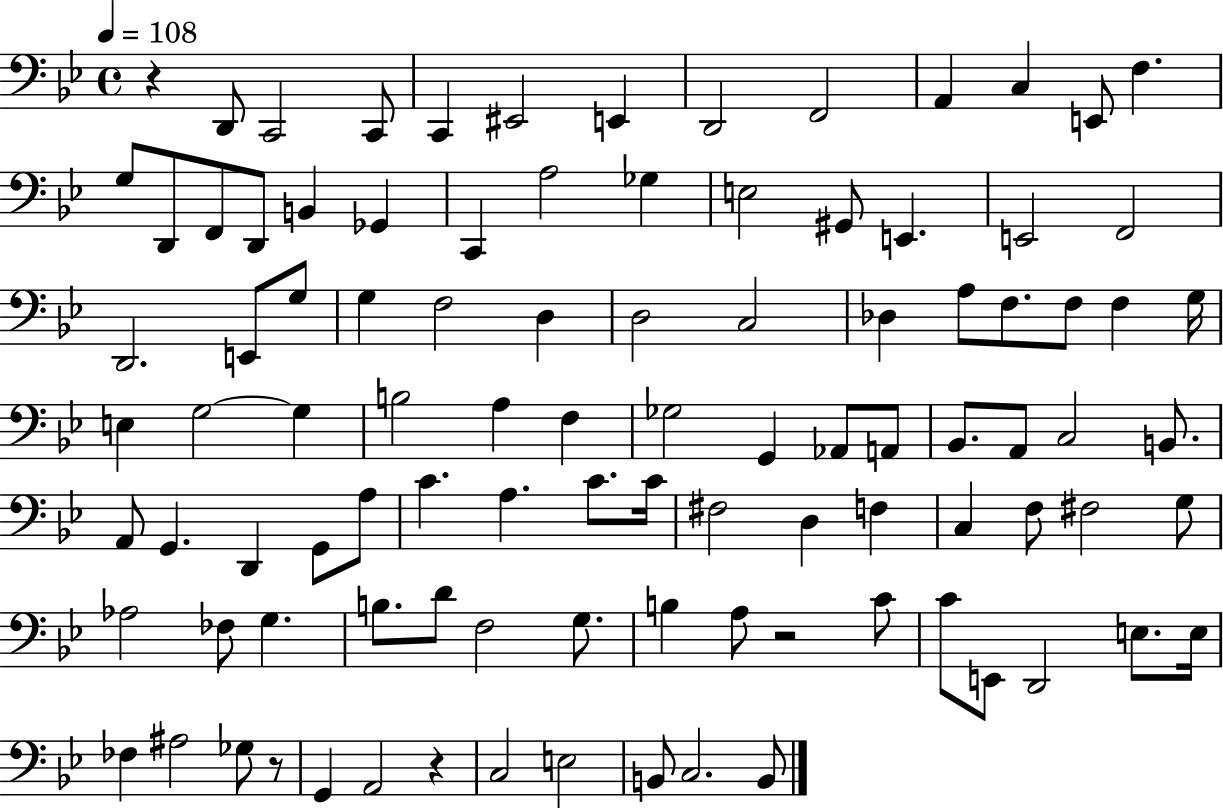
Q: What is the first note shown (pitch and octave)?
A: D2